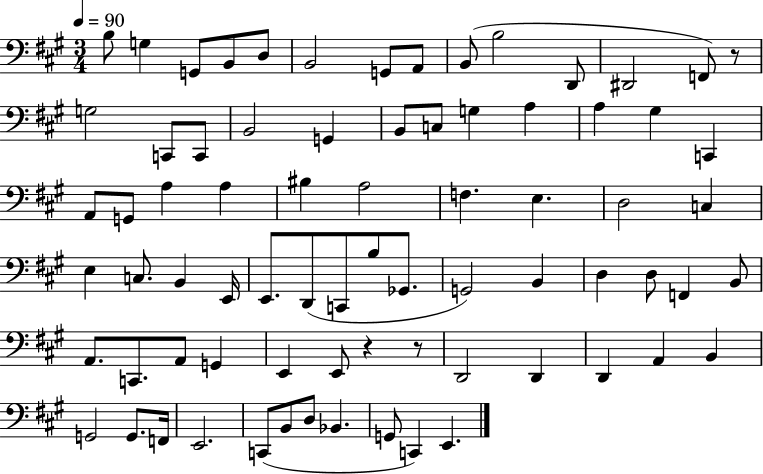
B3/e G3/q G2/e B2/e D3/e B2/h G2/e A2/e B2/e B3/h D2/e D#2/h F2/e R/e G3/h C2/e C2/e B2/h G2/q B2/e C3/e G3/q A3/q A3/q G#3/q C2/q A2/e G2/e A3/q A3/q B#3/q A3/h F3/q. E3/q. D3/h C3/q E3/q C3/e. B2/q E2/s E2/e. D2/e C2/e B3/e Gb2/e. G2/h B2/q D3/q D3/e F2/q B2/e A2/e. C2/e. A2/e G2/q E2/q E2/e R/q R/e D2/h D2/q D2/q A2/q B2/q G2/h G2/e. F2/s E2/h. C2/e B2/e D3/e Bb2/q. G2/e C2/q E2/q.